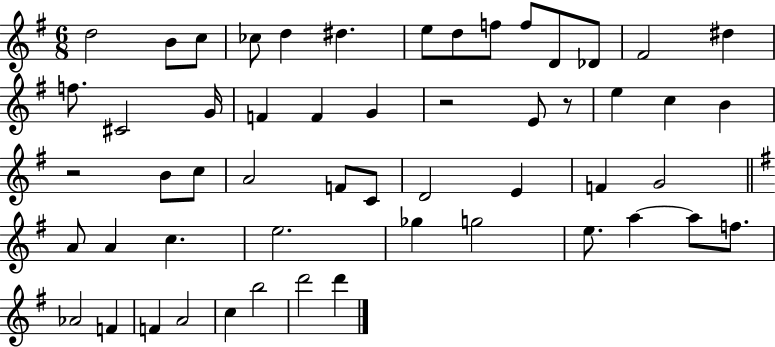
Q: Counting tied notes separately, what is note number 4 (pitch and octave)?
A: Cb5